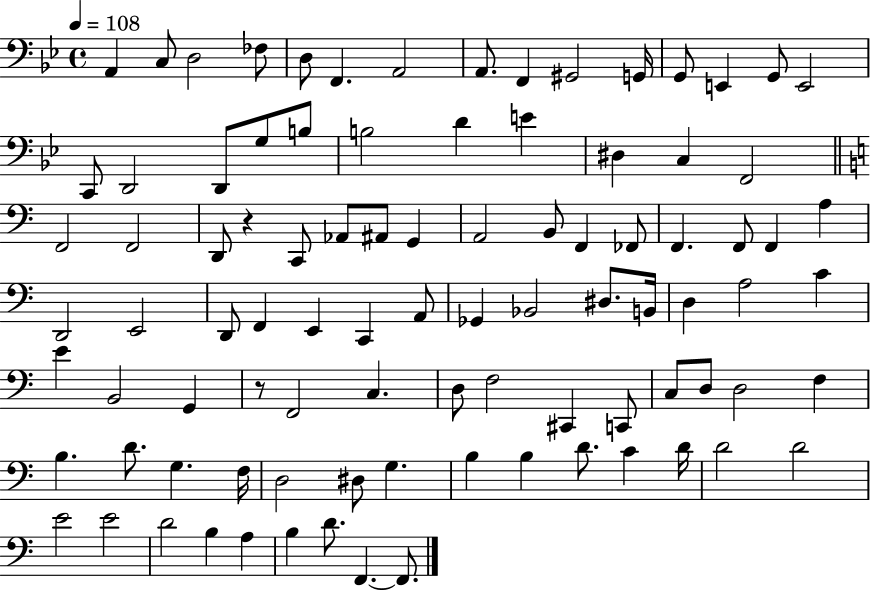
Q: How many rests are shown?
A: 2